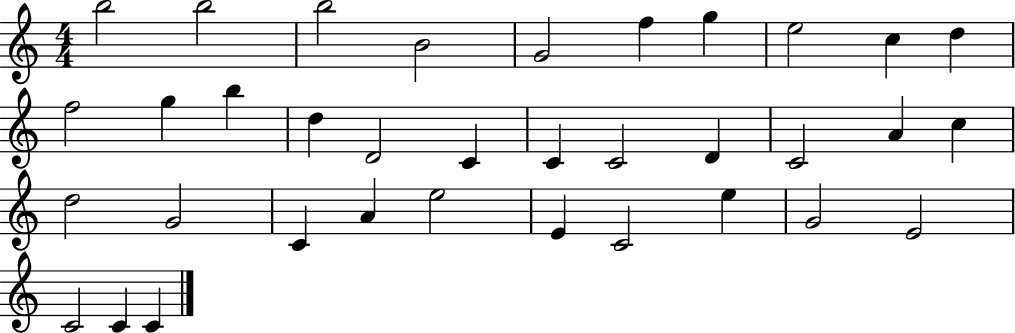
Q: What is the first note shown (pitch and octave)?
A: B5